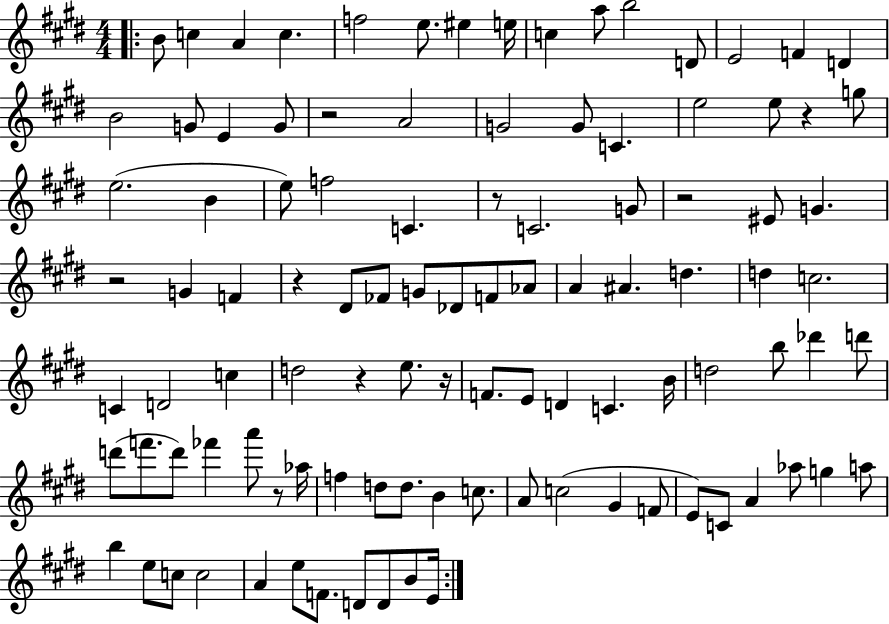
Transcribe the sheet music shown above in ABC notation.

X:1
T:
M:4/4
L:1/8
K:E
|: B =c2 A2 =c3 | =f4 e3/2 ^e2 =e/2 | =c2 a b4 =D | E4 =F2 =D2 |
B4 =G E2 =G | z4 A4 | =G4 =G =C3 | e4 e z2 =g |
(e6 B2 | e) =f4 =C3 | z =C6 =G | z4 ^E =G3 |
z4 =G2 =F2 | z2 D _F =G _D =F _A | A2 ^A3 =d3 | =d2 =c6 |
=C2 =D4 =c2 | =d4 z2 e3/2 z/2 | =F3/2 E =D2 =C3 B/2 | =d4 b _d'2 =d' |
(=d' =f'3/2 =d') _f'2 a' z _a/2 | =f2 =d =d3/2 B2 =c3/2 | A (=c4 G2 =F | E) =C A2 _a =g2 =a |
b2 e =c =c4 | A2 e =F3/2 =D =D B E/2 :|